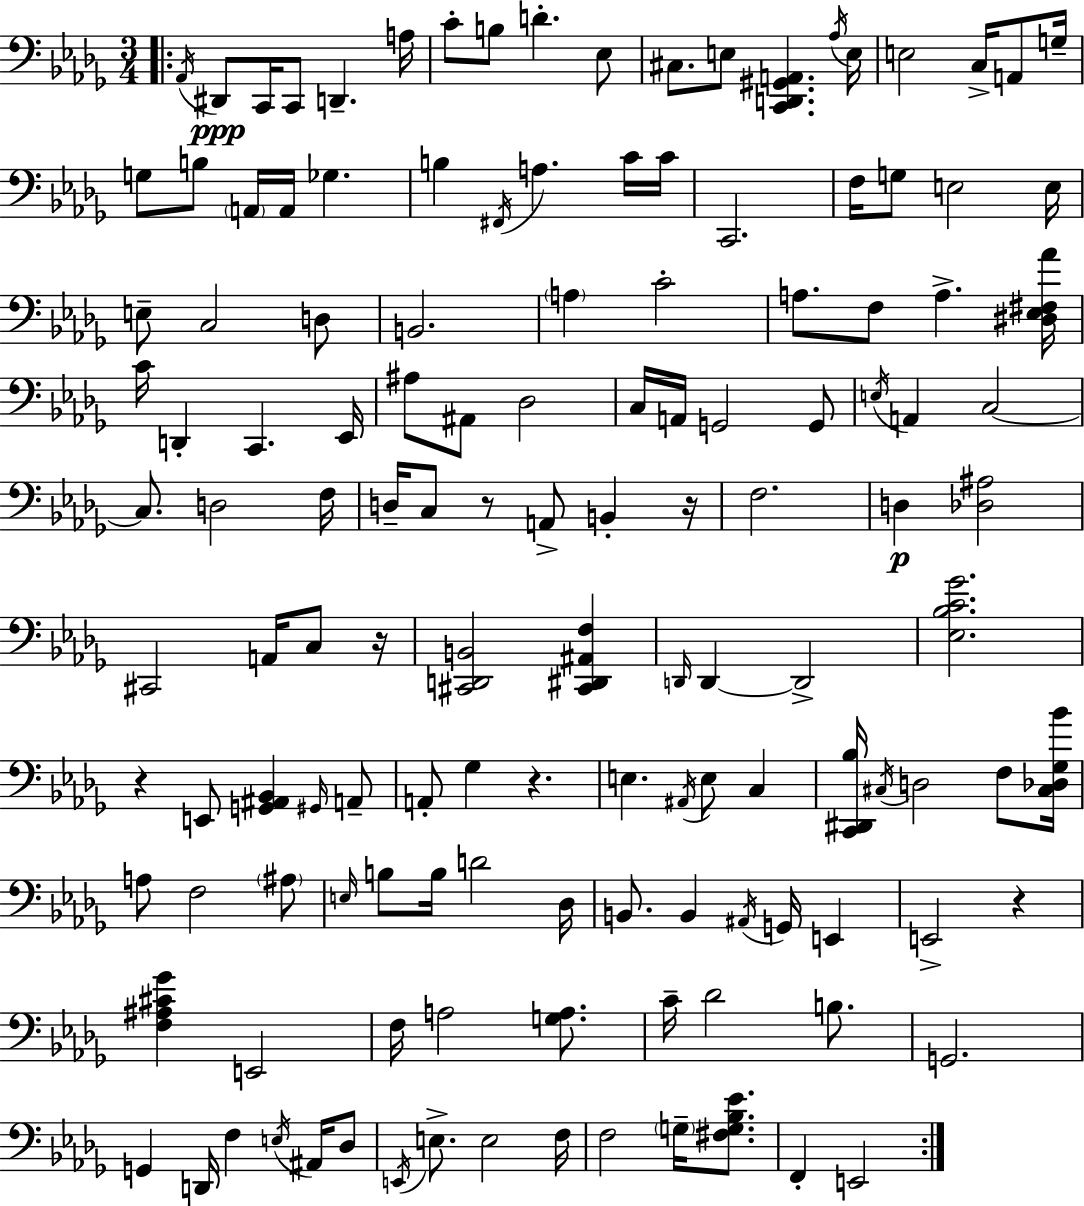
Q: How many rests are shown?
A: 6